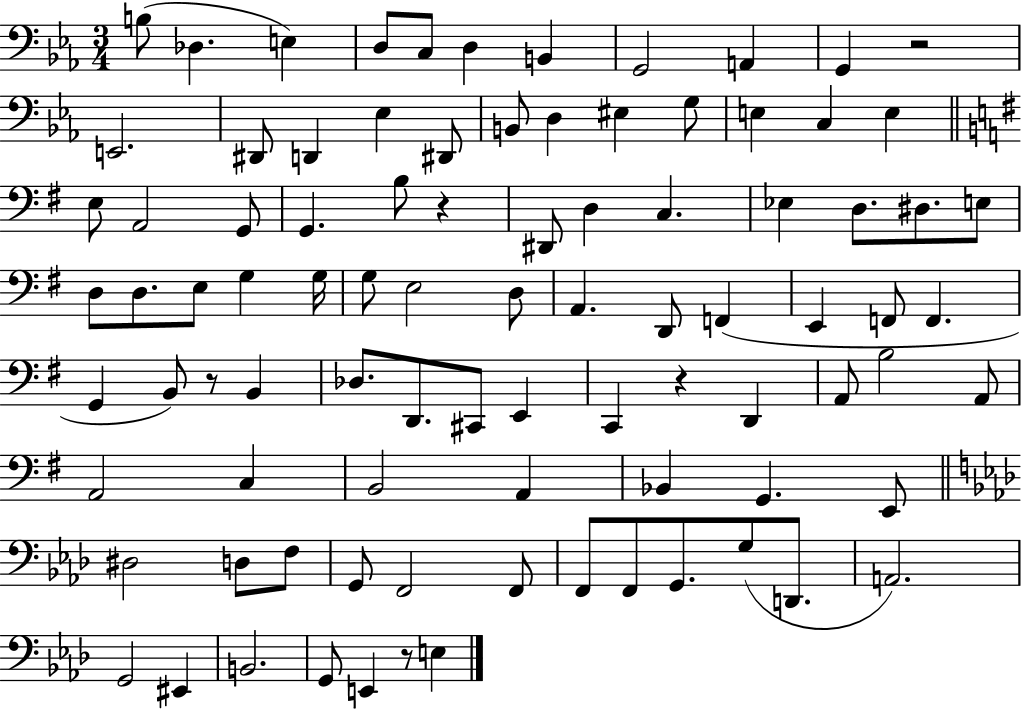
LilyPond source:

{
  \clef bass
  \numericTimeSignature
  \time 3/4
  \key ees \major
  b8( des4. e4) | d8 c8 d4 b,4 | g,2 a,4 | g,4 r2 | \break e,2. | dis,8 d,4 ees4 dis,8 | b,8 d4 eis4 g8 | e4 c4 e4 | \break \bar "||" \break \key g \major e8 a,2 g,8 | g,4. b8 r4 | dis,8 d4 c4. | ees4 d8. dis8. e8 | \break d8 d8. e8 g4 g16 | g8 e2 d8 | a,4. d,8 f,4( | e,4 f,8 f,4. | \break g,4 b,8) r8 b,4 | des8. d,8. cis,8 e,4 | c,4 r4 d,4 | a,8 b2 a,8 | \break a,2 c4 | b,2 a,4 | bes,4 g,4. e,8 | \bar "||" \break \key aes \major dis2 d8 f8 | g,8 f,2 f,8 | f,8 f,8 g,8. g8( d,8. | a,2.) | \break g,2 eis,4 | b,2. | g,8 e,4 r8 e4 | \bar "|."
}